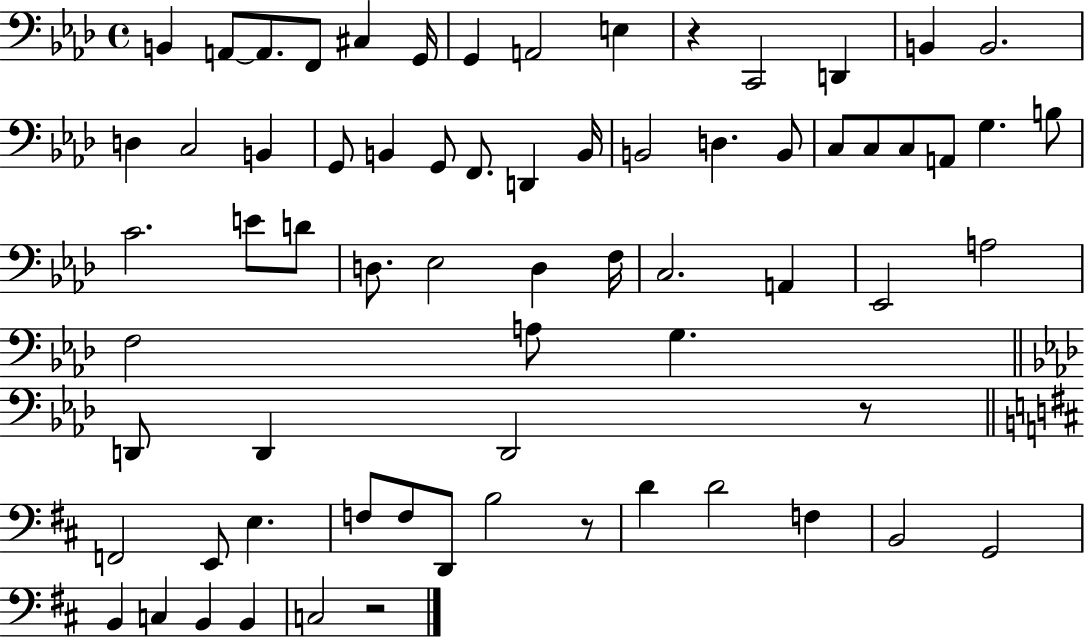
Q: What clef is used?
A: bass